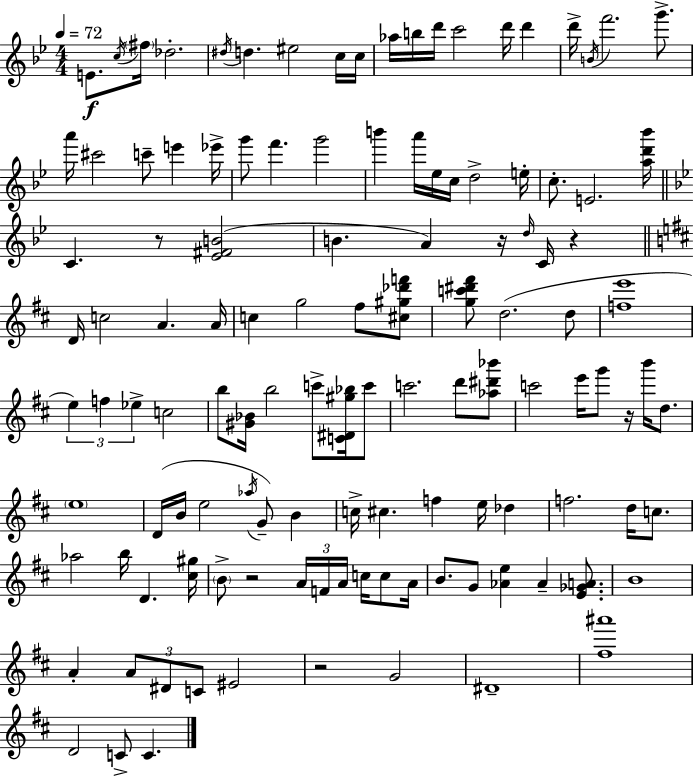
E4/e. {C5/s} F#5/s Db5/h. {D#5/s} D5/q. E#5/h C5/s C5/s Ab5/s B5/s D6/s C6/h D6/s D6/q D6/s {B4/s} F6/h. G6/e. A6/s C#6/h C6/e E6/q Eb6/s G6/e F6/q. G6/h B6/q A6/s Eb5/s C5/s D5/h E5/s C5/e. E4/h. [A5,D6,Bb6]/s C4/q. R/e [Eb4,F#4,B4]/h B4/q. A4/q R/s {D5/s} C4/s R/q D4/s C5/h A4/q. A4/s C5/q G5/h F#5/e [C#5,G#5,Db6,F6]/e [G5,C6,D#6,F#6]/e D5/h. D5/e [F5,E6]/w 3(E5/q F5/q Eb5/q) C5/h B5/e [G#4,Bb4]/s B5/h C6/e [C4,D#4,G#5,Bb5]/s C6/e C6/h. D6/e [Ab5,D#6,Bb6]/e C6/h E6/s G6/e R/s B6/s D5/e. E5/w D4/s B4/s E5/h {Ab5/s} G4/e B4/q C5/s C#5/q. F5/q E5/s Db5/q F5/h. D5/s C5/e. Ab5/h B5/s D4/q. [C#5,G#5]/s B4/e R/h 3(A4/s F4/s A4/s) C5/s C5/e A4/s B4/e. G4/e [Ab4,E5]/q Ab4/q [E4,Gb4,A4]/e. B4/w A4/q 3(A4/e D#4/e C4/e) E#4/h R/h G4/h D#4/w [F#5,A#6]/w D4/h C4/e C4/q.